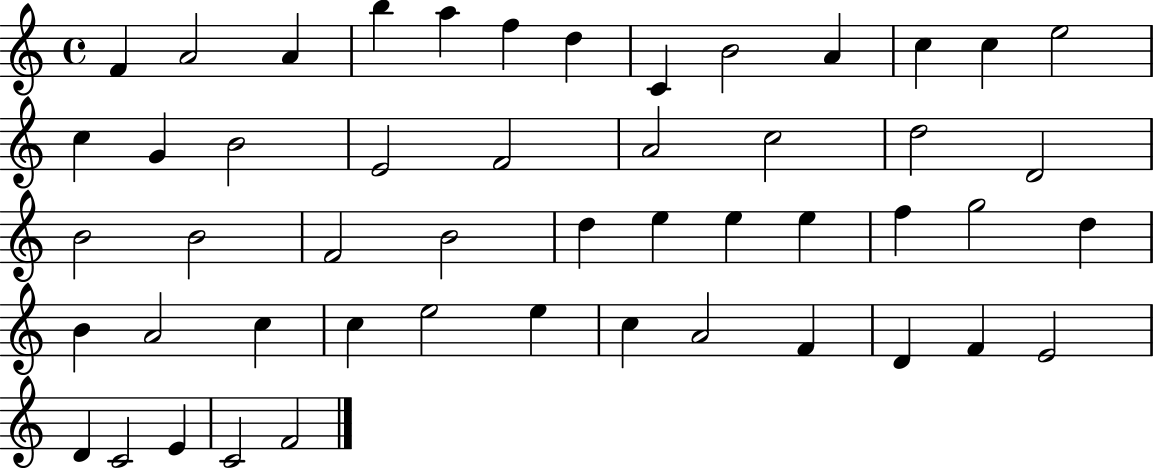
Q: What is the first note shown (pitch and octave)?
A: F4